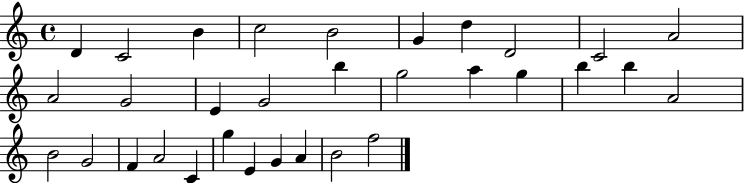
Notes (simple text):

D4/q C4/h B4/q C5/h B4/h G4/q D5/q D4/h C4/h A4/h A4/h G4/h E4/q G4/h B5/q G5/h A5/q G5/q B5/q B5/q A4/h B4/h G4/h F4/q A4/h C4/q G5/q E4/q G4/q A4/q B4/h F5/h